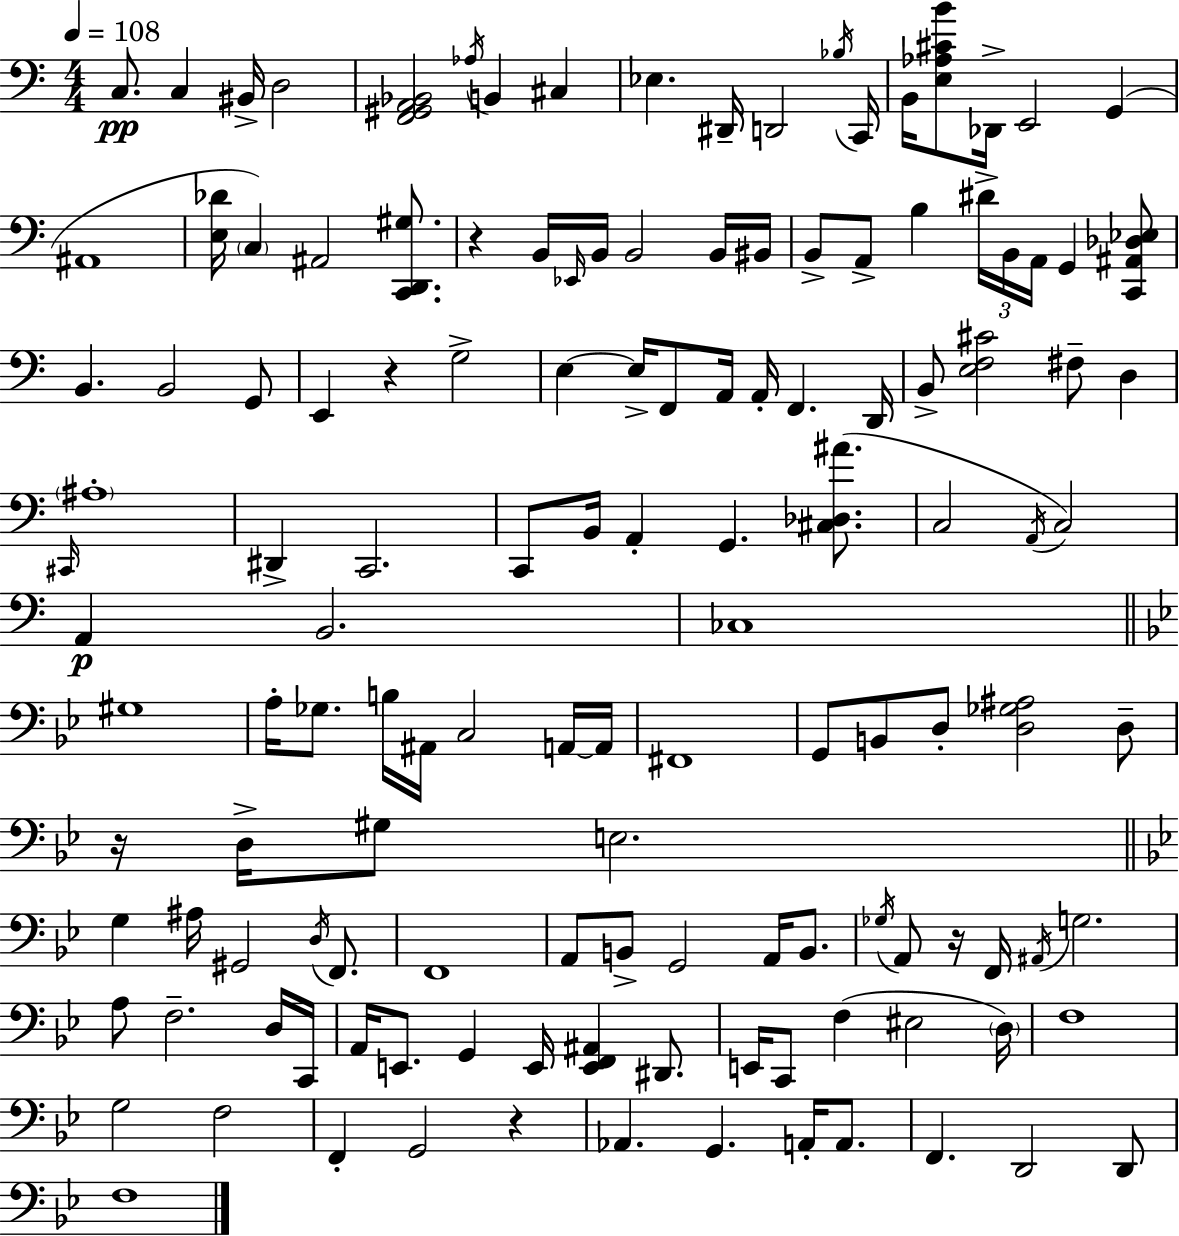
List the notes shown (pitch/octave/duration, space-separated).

C3/e. C3/q B#2/s D3/h [F2,G#2,A2,Bb2]/h {Ab3/s} B2/q C#3/q Eb3/q. D#2/s D2/h {Bb3/s} C2/s B2/s [E3,Ab3,C#4,B4]/e Db2/s E2/h G2/q A#2/w [E3,Db4]/s C3/q A#2/h [C2,D2,G#3]/e. R/q B2/s {Eb2/s} B2/s B2/h B2/s B#2/s B2/e A2/e B3/q 3(D#4/s B2/s A2/s) G2/q [C2,A#2,Db3,Eb3]/e B2/q. B2/h G2/e E2/q R/q G3/h E3/q E3/s F2/e A2/s A2/s F2/q. D2/s B2/e [E3,F3,C#4]/h F#3/e D3/q {C#2/s} A#3/w D#2/q C2/h. C2/e B2/s A2/q G2/q. [C#3,Db3,A#4]/e. C3/h {A2/s} C3/h A2/q B2/h. Cb3/w G#3/w A3/s Gb3/e. B3/s A#2/s C3/h A2/s A2/s F#2/w G2/e B2/e D3/e [D3,Gb3,A#3]/h D3/e R/s D3/s G#3/e E3/h. G3/q A#3/s G#2/h {D3/s} F2/e. F2/w A2/e B2/e G2/h A2/s B2/e. {Gb3/s} A2/e R/s F2/s {A#2/s} G3/h. A3/e F3/h. D3/s C2/s A2/s E2/e. G2/q E2/s [E2,F2,A#2]/q D#2/e. E2/s C2/e F3/q E#3/h D3/s F3/w G3/h F3/h F2/q G2/h R/q Ab2/q. G2/q. A2/s A2/e. F2/q. D2/h D2/e F3/w